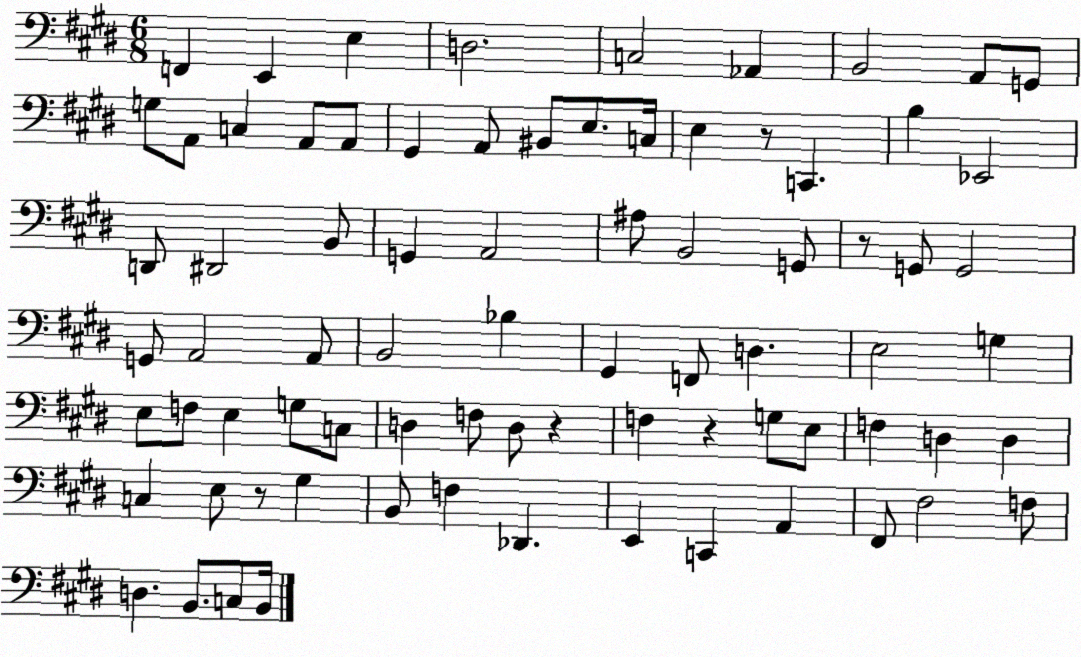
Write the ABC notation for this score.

X:1
T:
M:6/8
L:1/8
K:E clef=bass
=F,,2 E,,2 E,2 | =D,6 | =C,4 _A,,2 | B,,4 A,, =G,, |
=G, A,, =C,2 A,, A,, | G,,2 A,, ^B,, E,3/2 =C,/2 | E,2 z =C,,3 | B,2 _E,,4 |
=D,, ^D,,4 B,, | =G,,2 A,,4 | ^A, B,,4 =G,, | z =G,, =G,,4 |
=G,, A,,4 A,, | B,,4 _B,2 | G,,2 =F,, =D,3 | E,4 =G,2 |
E, =F, E,2 =G, =C, | =D,2 =F, =D, z2 | =F,2 z2 =G, E, | =F,2 =D,2 =D,2 |
=C,2 E, z G,2 | B,, =F,2 _D,,3 | E,,2 =C,,2 A,,2 | F,, F,4 =F, |
=D,3 B,,3/2 =C, B,,/2 |]